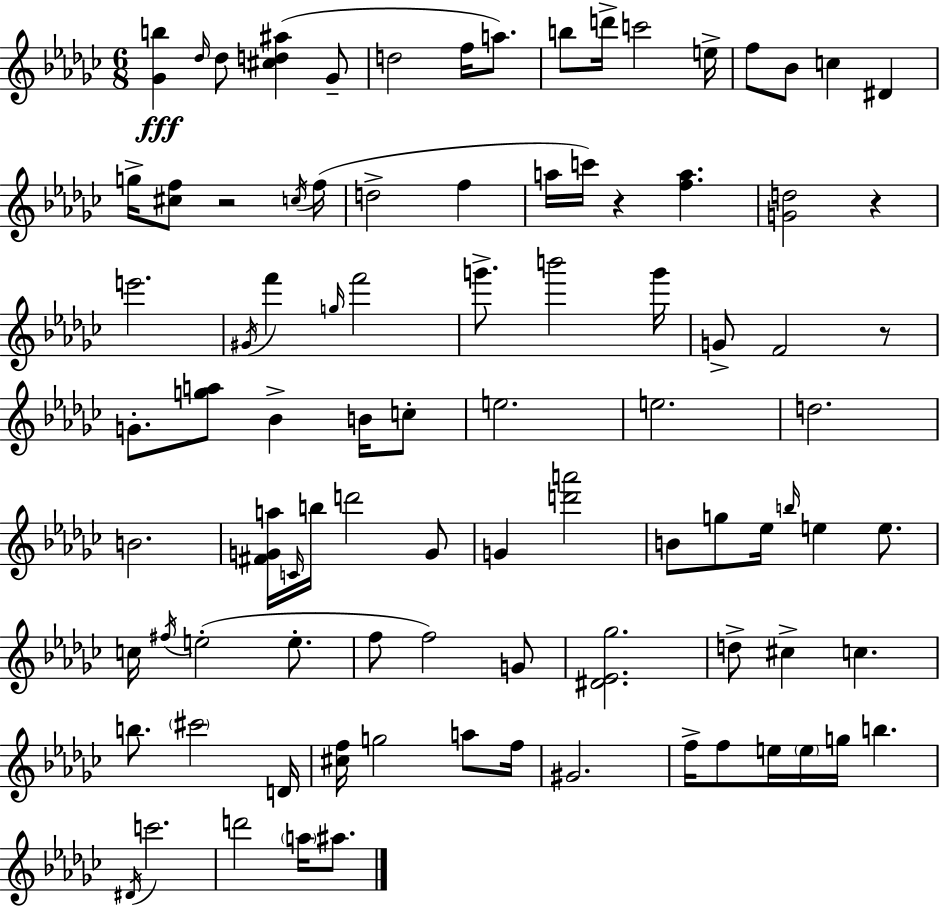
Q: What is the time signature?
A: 6/8